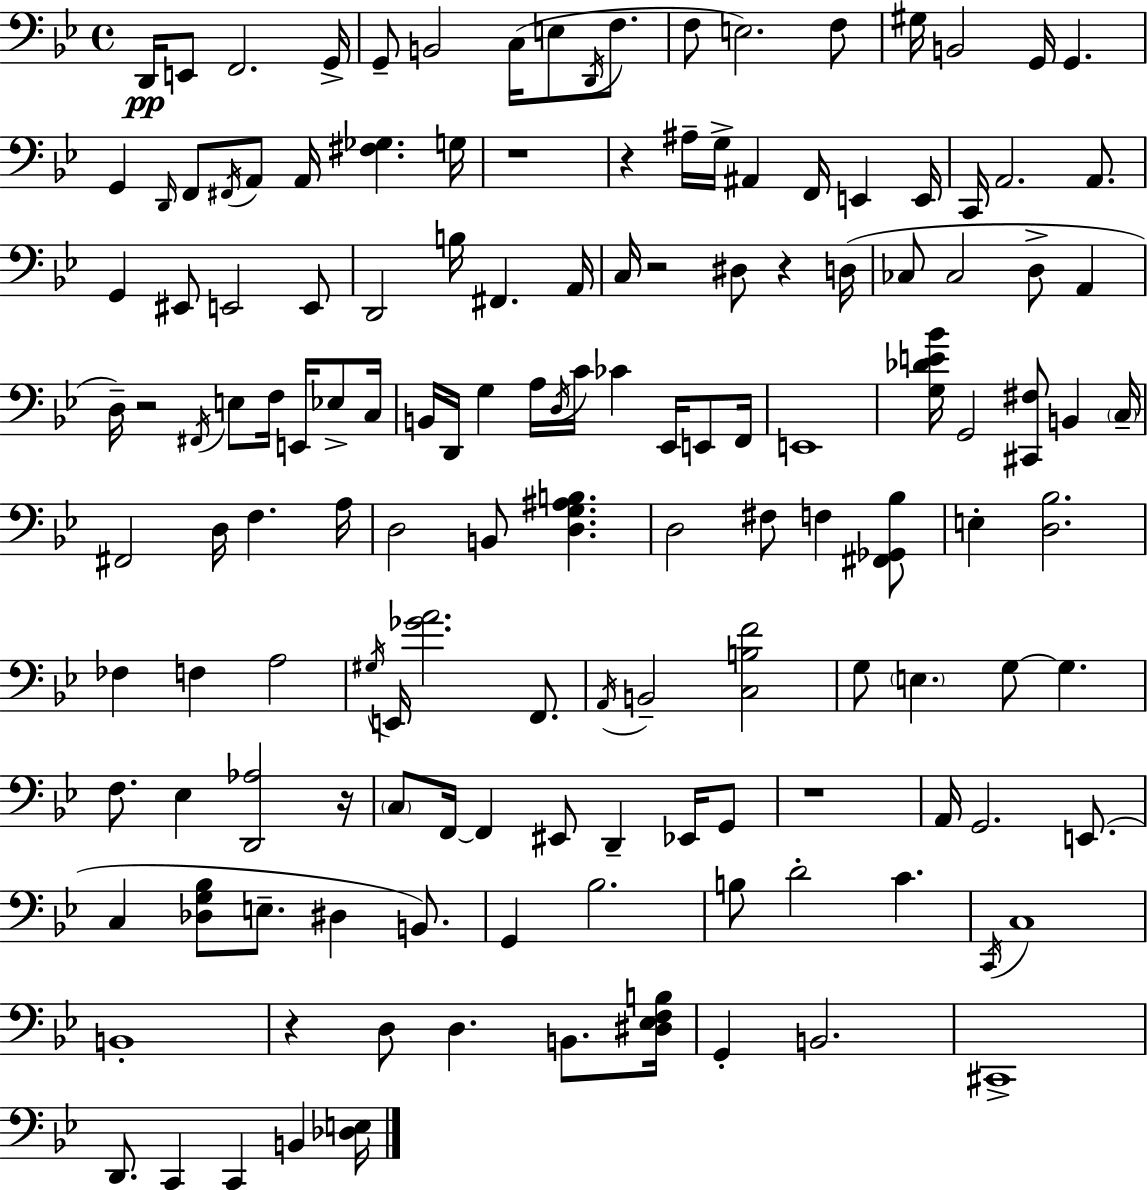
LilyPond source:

{
  \clef bass
  \time 4/4
  \defaultTimeSignature
  \key bes \major
  d,16\pp e,8 f,2. g,16-> | g,8-- b,2 c16( e8 \acciaccatura { d,16 } f8. | f8 e2.) f8 | gis16 b,2 g,16 g,4. | \break g,4 \grace { d,16 } f,8 \acciaccatura { fis,16 } a,8 a,16 <fis ges>4. g16 | r1 | r4 ais16-- g16-> ais,4 f,16 e,4 e,16 | c,16 a,2. a,8. | \break g,4 eis,8 e,2 e,8 | d,2 b16 fis,4. a,16 | c16 r2 dis8 r4 d16( | ces8 ces2 d8-> a,4 | \break d16--) r2 \acciaccatura { fis,16 } e8 f16 e,16 ees8-> c16 | b,16 d,16 g4 a16 \acciaccatura { d16 } c'16 ces'4 ees,16 e,8 f,16 | e,1 | <g des' e' bes'>16 g,2 <cis, fis>8 b,4 \parenthesize c16-- | \break fis,2 d16 f4. a16 | d2 b,8 <d g ais b>4. | d2 fis8 f4 <fis, ges, bes>8 | e4-. <d bes>2. | \break fes4 f4 a2 | \acciaccatura { gis16 } e,16 <ges' a'>2. f,8. | \acciaccatura { a,16 } b,2-- <c b f'>2 | g8 \parenthesize e4. g8~ g4. | \break f8. ees4 <d, aes>2 r16 | \parenthesize c8 f,16~ f,4 eis,8 d,4-- ees,16 g,8 | r1 | a,16 g,2. e,8.( | \break c4 <des g bes>8 e8.-- dis4 b,8.) | g,4 bes2. | b8 d'2-. c'4. | \acciaccatura { c,16 } c1 | \break b,1-. | r4 d8 d4. b,8. <dis ees f b>16 | g,4-. b,2. | cis,1-> | \break d,8. c,4 c,4 b,4 <des e>16 | \bar "|."
}